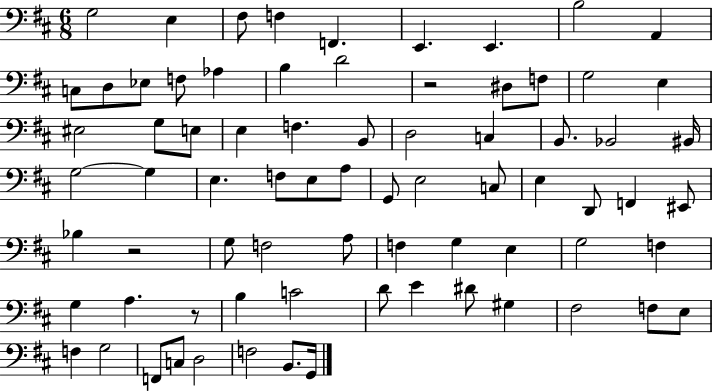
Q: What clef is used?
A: bass